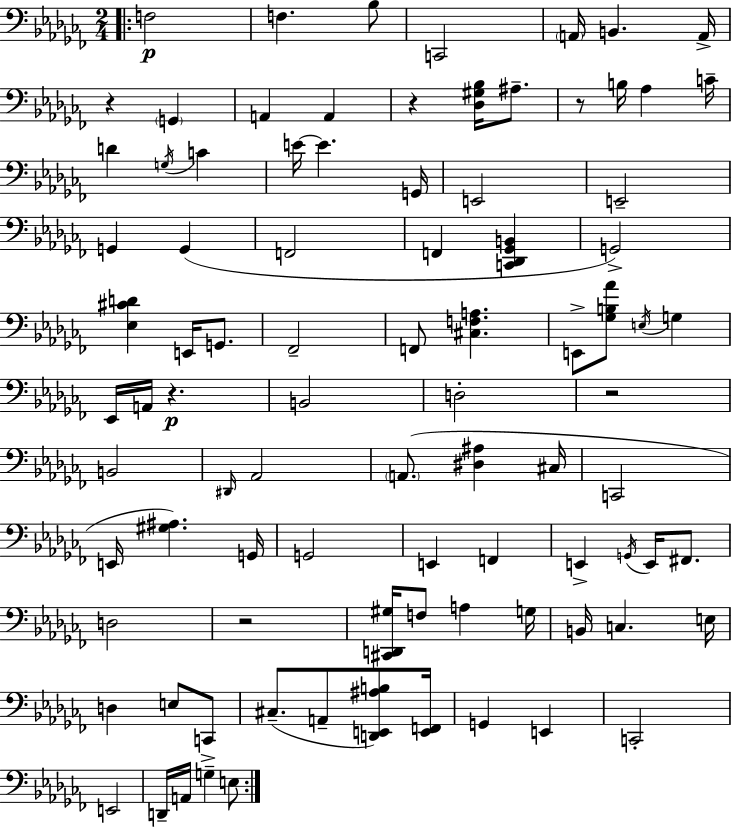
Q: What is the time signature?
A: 2/4